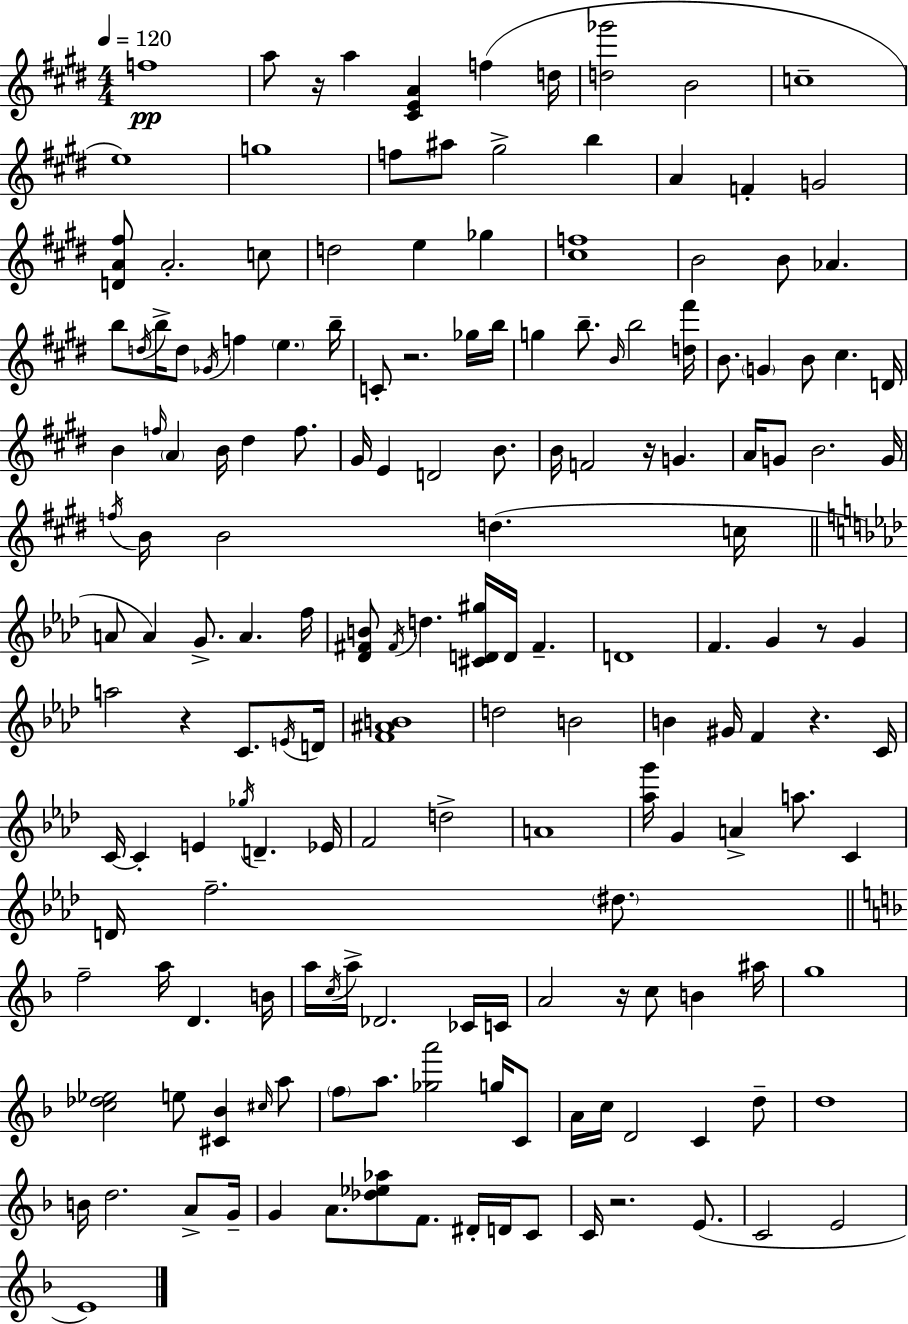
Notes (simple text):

F5/w A5/e R/s A5/q [C#4,E4,A4]/q F5/q D5/s [D5,Gb6]/h B4/h C5/w E5/w G5/w F5/e A#5/e G#5/h B5/q A4/q F4/q G4/h [D4,A4,F#5]/e A4/h. C5/e D5/h E5/q Gb5/q [C#5,F5]/w B4/h B4/e Ab4/q. B5/e {D5/s} B5/s D5/e {Gb4/s} F5/q E5/q. B5/s C4/e R/h. Gb5/s B5/s G5/q B5/e. {B4/s} B5/h [D5,F#6]/s B4/e. G4/q B4/e C#5/q. D4/s B4/q {F5/s} A4/q B4/s D#5/q F5/e. G#4/s E4/q D4/h B4/e. B4/s F4/h R/s G4/q. A4/s G4/e B4/h. G4/s {F5/s} B4/s B4/h D5/q. C5/s A4/e A4/q G4/e. A4/q. F5/s [Db4,F#4,B4]/e {F#4/s} D5/q. [C#4,D4,G#5]/s D4/s F#4/q. D4/w F4/q. G4/q R/e G4/q A5/h R/q C4/e. {E4/s} D4/s [F4,A#4,B4]/w D5/h B4/h B4/q G#4/s F4/q R/q. C4/s C4/s C4/q E4/q {Gb5/s} D4/q. Eb4/s F4/h D5/h A4/w [Ab5,G6]/s G4/q A4/q A5/e. C4/q D4/s F5/h. D#5/e. F5/h A5/s D4/q. B4/s A5/s {C5/s} A5/s Db4/h. Cb4/s C4/s A4/h R/s C5/e B4/q A#5/s G5/w [C5,Db5,Eb5]/h E5/e [C#4,Bb4]/q {C#5/s} A5/e F5/e A5/e. [Gb5,A6]/h G5/s C4/e A4/s C5/s D4/h C4/q D5/e D5/w B4/s D5/h. A4/e G4/s G4/q A4/e. [Db5,Eb5,Ab5]/e F4/e. D#4/s D4/s C4/e C4/s R/h. E4/e. C4/h E4/h E4/w